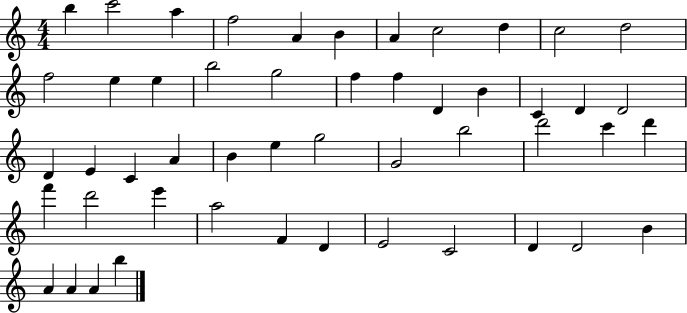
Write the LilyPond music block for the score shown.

{
  \clef treble
  \numericTimeSignature
  \time 4/4
  \key c \major
  b''4 c'''2 a''4 | f''2 a'4 b'4 | a'4 c''2 d''4 | c''2 d''2 | \break f''2 e''4 e''4 | b''2 g''2 | f''4 f''4 d'4 b'4 | c'4 d'4 d'2 | \break d'4 e'4 c'4 a'4 | b'4 e''4 g''2 | g'2 b''2 | d'''2 c'''4 d'''4 | \break f'''4 d'''2 e'''4 | a''2 f'4 d'4 | e'2 c'2 | d'4 d'2 b'4 | \break a'4 a'4 a'4 b''4 | \bar "|."
}